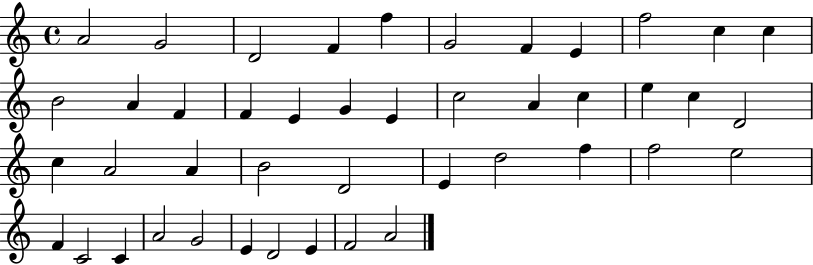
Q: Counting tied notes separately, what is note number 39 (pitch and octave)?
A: G4